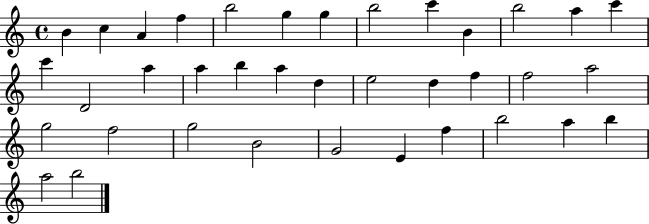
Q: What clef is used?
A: treble